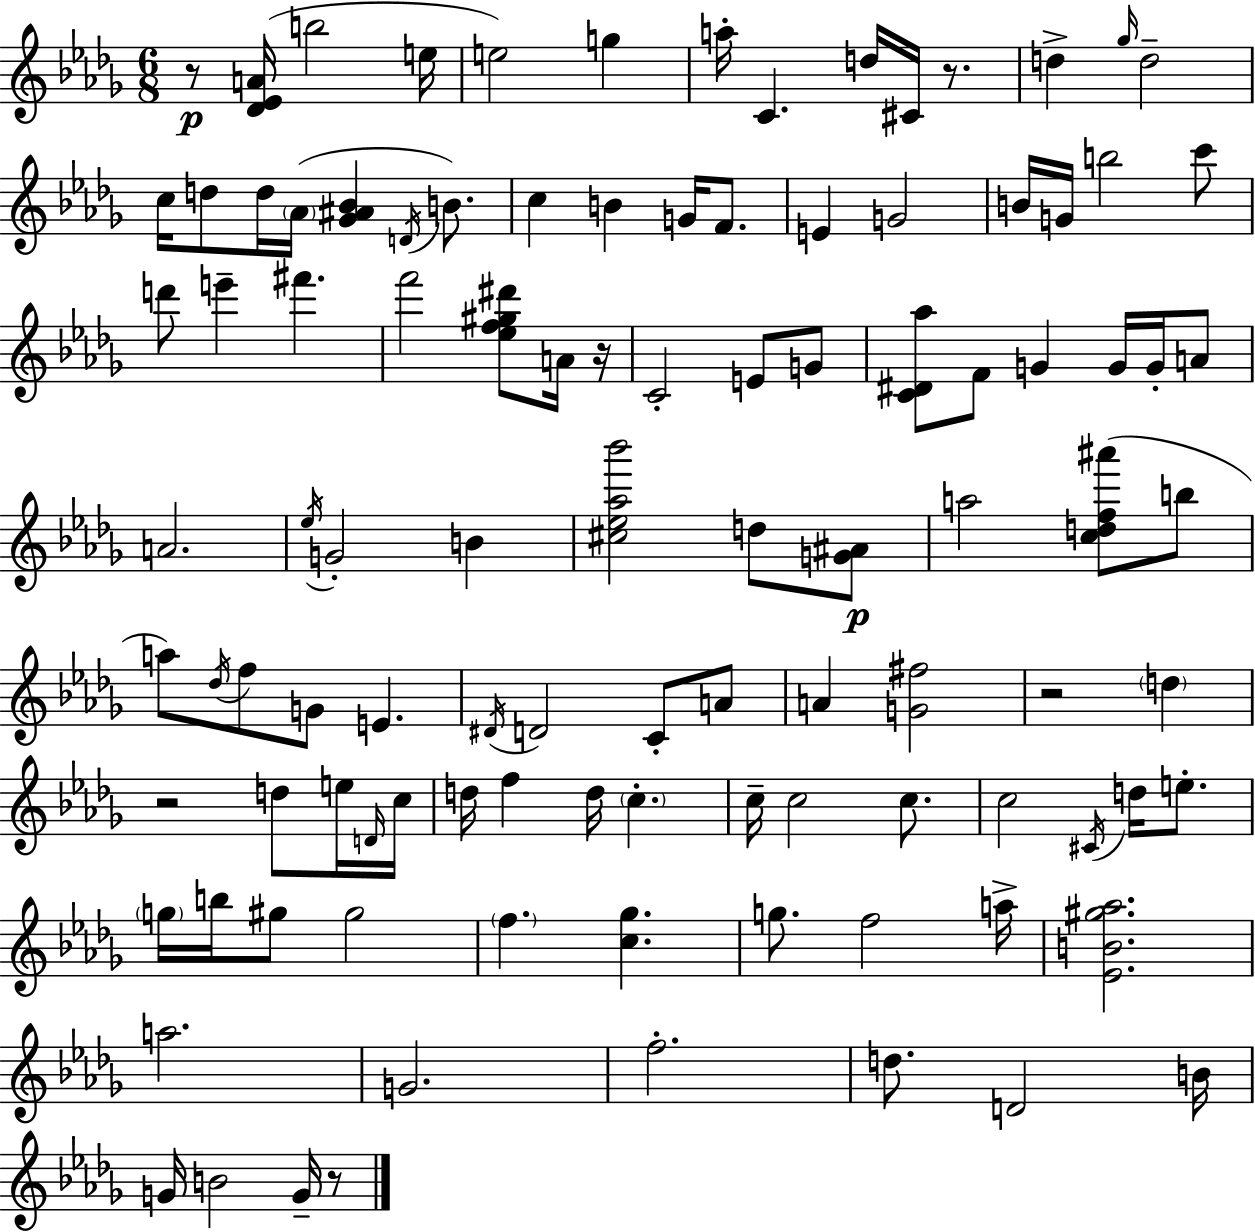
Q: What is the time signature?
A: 6/8